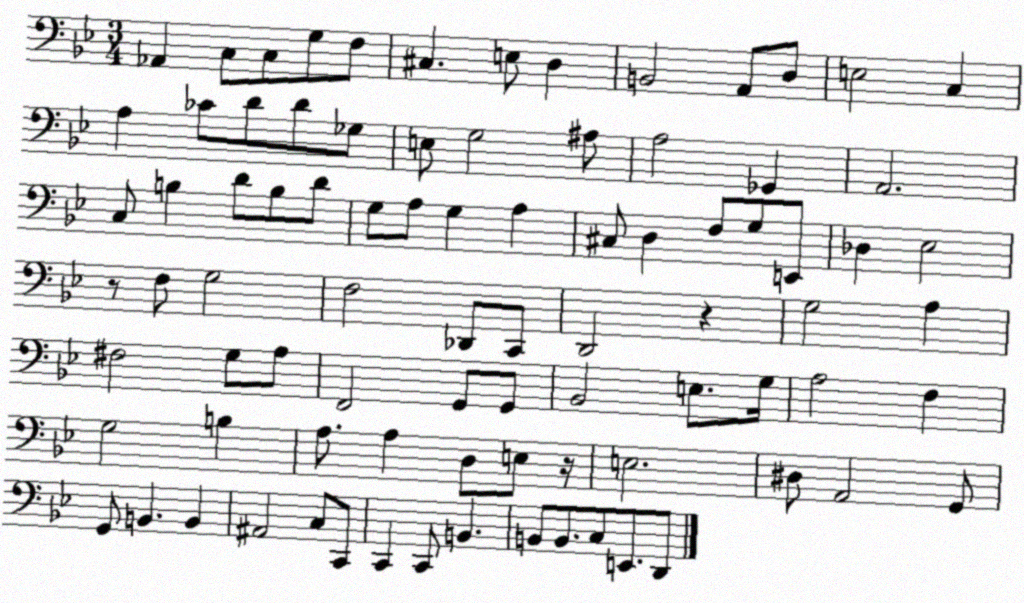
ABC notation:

X:1
T:
M:3/4
L:1/8
K:Bb clef=bass
_A,,2 C, C, G, F, | ^C,3 =E, D,2 | =B,,4 A,, D, | =E,4 C,2 |
A,2 _C D D _G, | =E, G,4 ^A, | A,4 _G,,2 | A,,6 |
C, =B,2 D =B, D | G, A, G,2 A,2 | ^C, D,2 F, G, =E,, | _D,2 E,4 |
z F, G,4 | F,4 _D,, C,, | D,,4 z2 | G,4 A,2 |
^F,4 G, A, | F,,4 G,, G,, | B,,4 =E,3/2 G,/2 | A,4 F,2 |
G,4 =B,2 | A,3/2 A,2 D, =E, z/2 | =E,6 | ^D, A,,4 G,, |
G,, =B,,3 =B,,2 | ^A,,4 C, C,, | C,,2 C,, =B,,3 | =B,, =B,,3/2 C, =E,,3/2 D,, |]